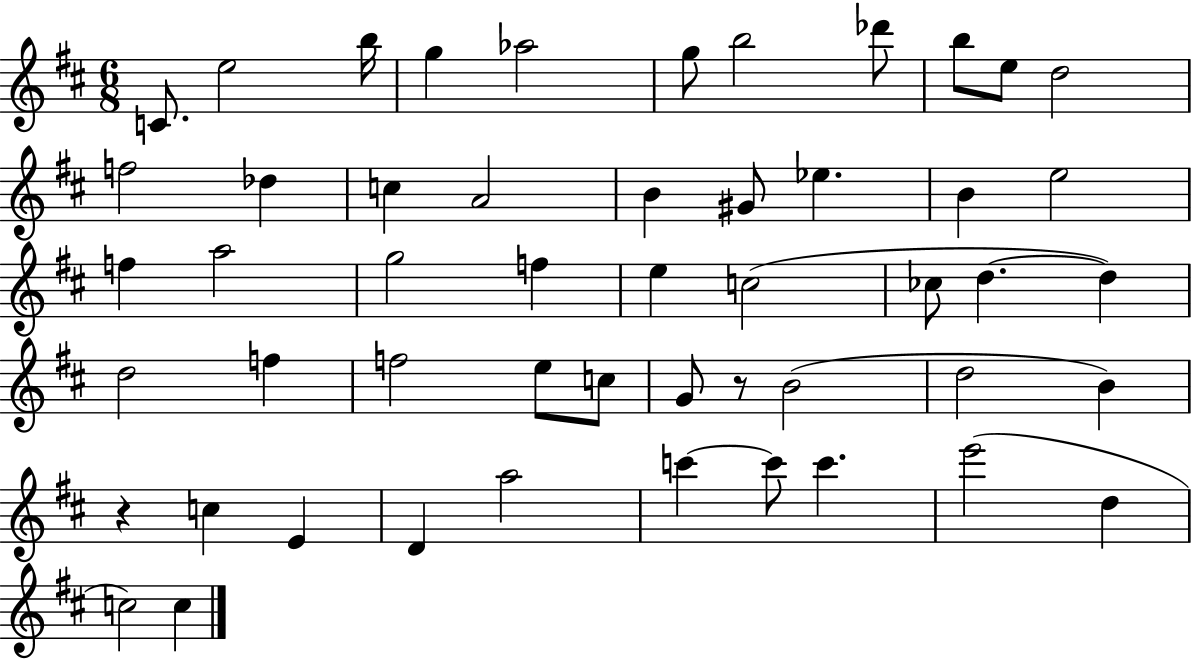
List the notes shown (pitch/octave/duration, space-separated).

C4/e. E5/h B5/s G5/q Ab5/h G5/e B5/h Db6/e B5/e E5/e D5/h F5/h Db5/q C5/q A4/h B4/q G#4/e Eb5/q. B4/q E5/h F5/q A5/h G5/h F5/q E5/q C5/h Cb5/e D5/q. D5/q D5/h F5/q F5/h E5/e C5/e G4/e R/e B4/h D5/h B4/q R/q C5/q E4/q D4/q A5/h C6/q C6/e C6/q. E6/h D5/q C5/h C5/q